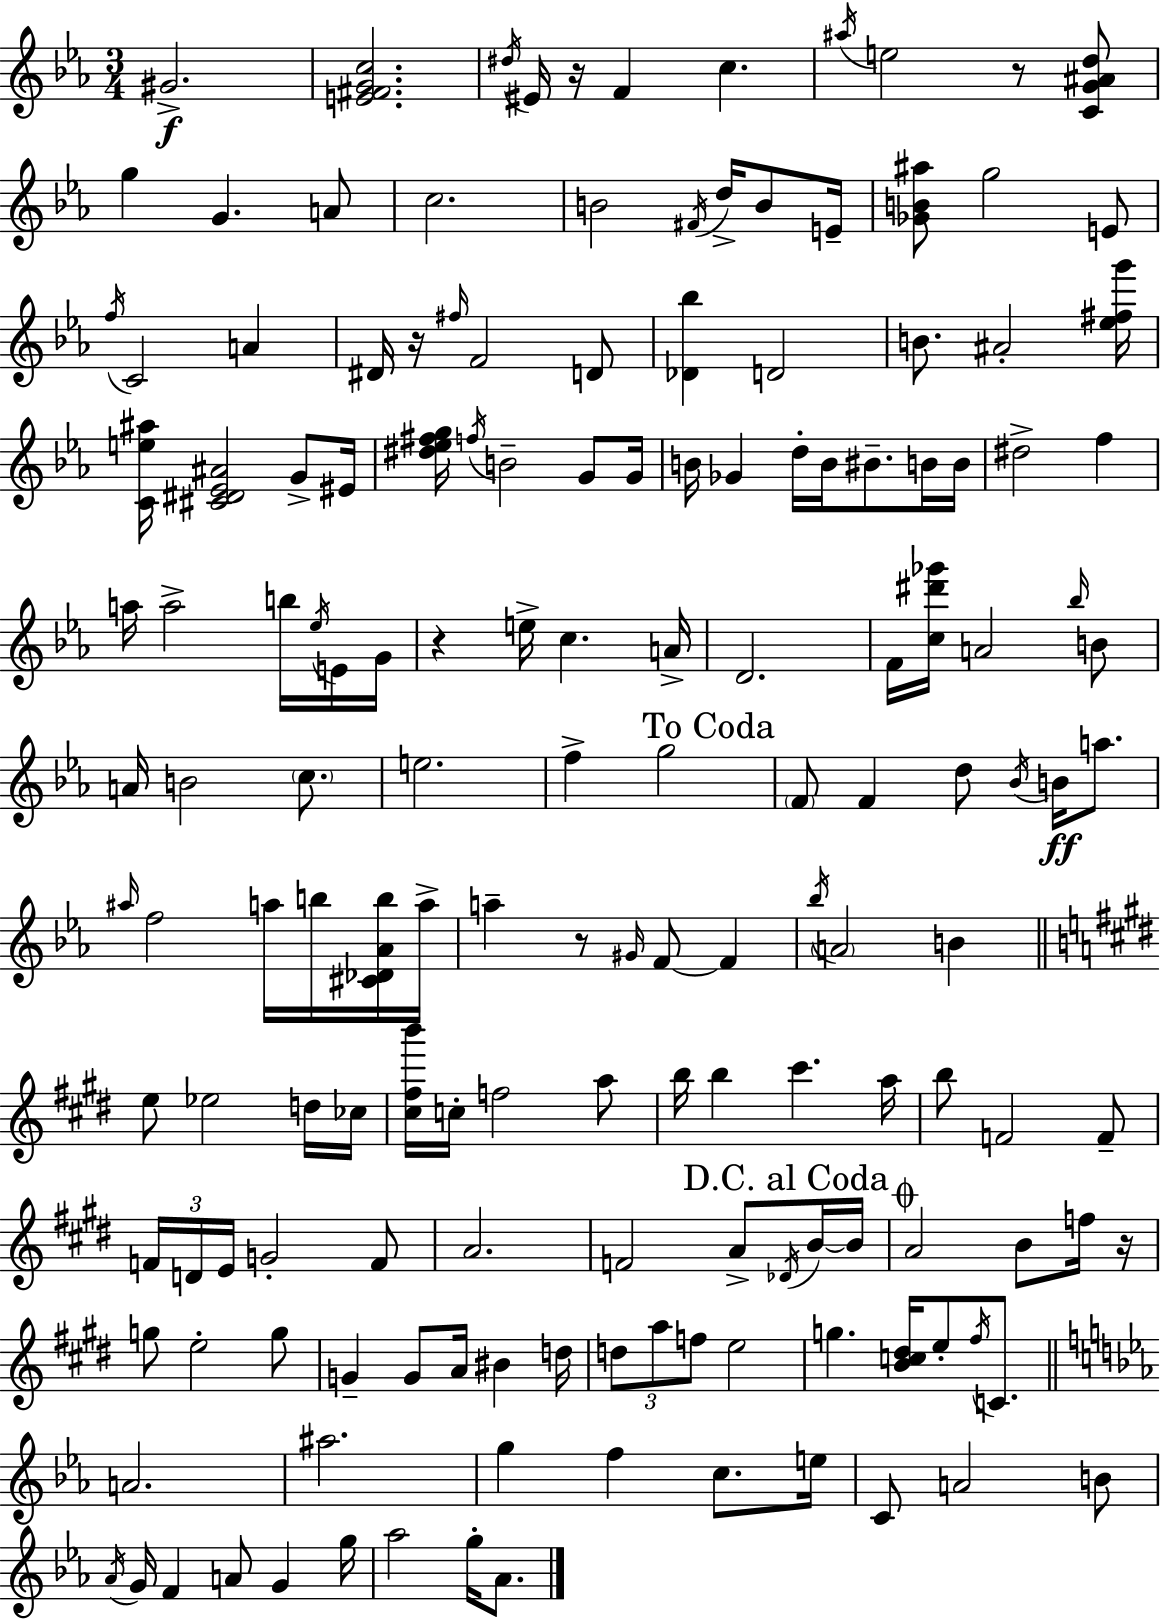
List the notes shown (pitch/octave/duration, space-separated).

G#4/h. [E4,F#4,G4,C5]/h. {D#5/s} E#4/s R/s F4/q C5/q. {A#5/s} E5/h R/e [C4,G4,A#4,D5]/e G5/q G4/q. A4/e C5/h. B4/h {F#4/s} D5/s B4/e E4/s [Gb4,B4,A#5]/e G5/h E4/e {F5/s} C4/h A4/q D#4/s R/s {F#5/s} F4/h D4/e [Db4,Bb5]/q D4/h B4/e. A#4/h [Eb5,F#5,G6]/s [C4,E5,A#5]/s [C#4,D#4,Eb4,A#4]/h G4/e E#4/s [D#5,Eb5,F#5,G5]/s {F5/s} B4/h G4/e G4/s B4/s Gb4/q D5/s B4/s B#4/e. B4/s B4/s D#5/h F5/q A5/s A5/h B5/s {Eb5/s} E4/s G4/s R/q E5/s C5/q. A4/s D4/h. F4/s [C5,D#6,Gb6]/s A4/h {Bb5/s} B4/e A4/s B4/h C5/e. E5/h. F5/q G5/h F4/e F4/q D5/e {Bb4/s} B4/s A5/e. {A#5/s} F5/h A5/s B5/s [C#4,Db4,Ab4,B5]/s A5/s A5/q R/e {G#4/s} F4/e F4/q {Bb5/s} A4/h B4/q E5/e Eb5/h D5/s Cb5/s [C#5,F#5,B6]/s C5/s F5/h A5/e B5/s B5/q C#6/q. A5/s B5/e F4/h F4/e 3(F4/s D4/s E4/s) G4/h F4/e A4/h. F4/h A4/e {Db4/s} B4/s B4/s A4/h B4/e F5/s R/s G5/e E5/h G5/e G4/q G4/e A4/s B#4/q D5/s 3(D5/e A5/e F5/e) E5/h G5/q. [B4,C5,D#5]/s E5/e {F#5/s} C4/e. A4/h. A#5/h. G5/q F5/q C5/e. E5/s C4/e A4/h B4/e {Ab4/s} G4/s F4/q A4/e G4/q G5/s Ab5/h G5/s Ab4/e.